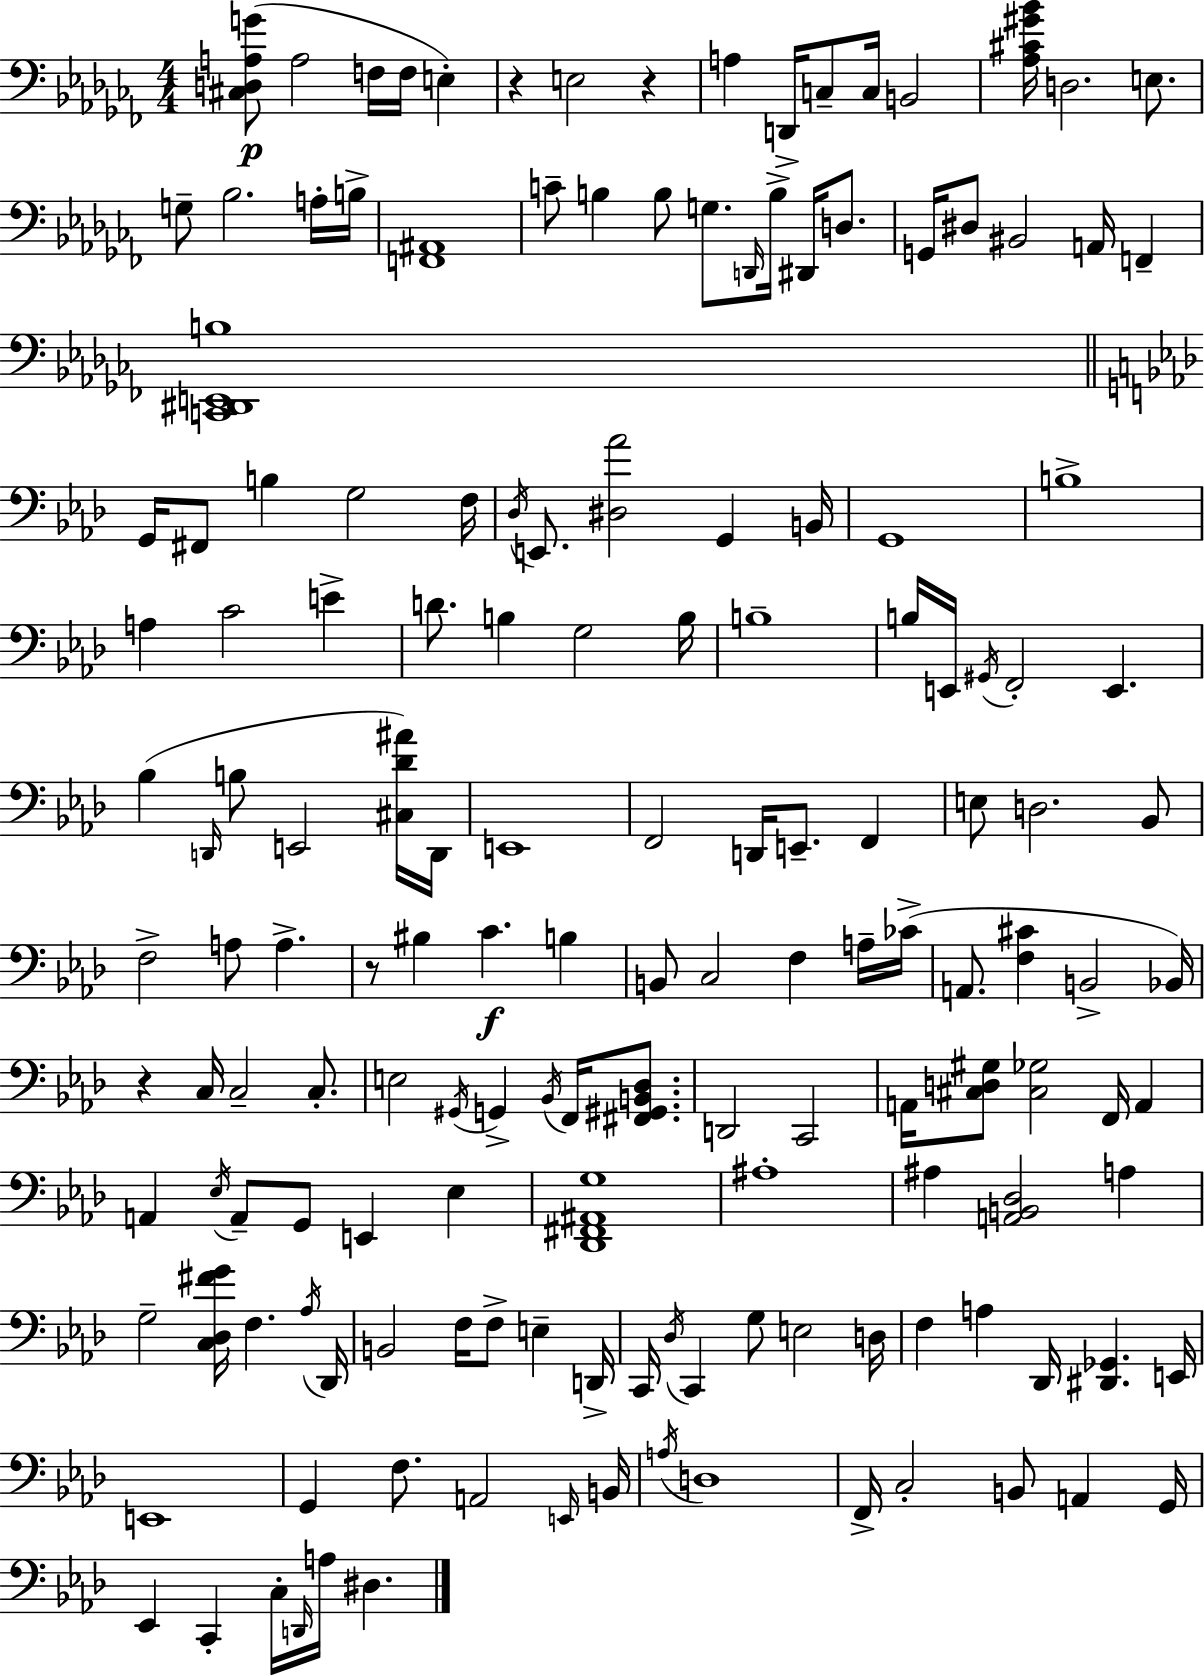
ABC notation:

X:1
T:
M:4/4
L:1/8
K:Abm clef=bass
(!p![^C,=D,=A,=G] =A,4 =F,/2 =F,/2 .=E,2) | z2 =E,4 z2 | =A,2 !accent!=D,,/2 !tenuto!=C, =C,/2 =B,,4 | [A,^C^GB]/2 =D,6 =E,3/2 |
!tenuto!=G, B,6 .=A,/2 !accent!=B,/2 | [=F,,^A,,]8 | !tenuto!=C =B,2 =B, =G,3/2 {=D,,/2} !accent!=B,/2 ^D,,/2 =D,3/2 | =G,,/2 ^D, ^B,,4 =A,,/2 !tenuto!=F,,2 |
[=C,,^D,,=E,,=B,]8 ||
K:Ab clef=bass
G,,/2 ^F,, =B,2 G,4 =F,/2 | {/D,/2} =E,,3/2 [^D,A]4 G,,2 =B,,/2 | G,,8 | !accent!=B,8 |
=A,2 C4 !accent!=E2 | =D3/2 =B,2 G,4 =B,/2 | !tenuto!=B,8 | =B,/2 =E,,/2 {/^G,,/2} .F,,4 =E,,3 |
(B,2 {=D,,/2} =B, =E,,4 [^C,_D^A]/2) =D,,/2 | =E,,8 | F,,4 =D,,/2 !tenuto!=E,,3/2 F,,2 | =E, =D,6 B,, |
!accent!F,4 =A, !accent!=A,3 | z ^B,2 !f!C3 =B,2 | =B,, C,4 F,2 !tenuto!=A,/2 (!accent!_C/2 | =A,,3/2 [F,^C]2 !accent!=B,,4 _B,,/2) |
z2 C,/2 !tenuto!C,4 .C,3/2 | =E,4 {/^G,,/2} !accent!=G,,2 {/B,,/2} F,,/2 [^F,,^G,,=B,,D,]3/2 | =D,,4 C,,4 | =A,,/2 [^C,=D,^G,] [^C,_G,]4 F,,/2 =A,,2 |
=A,,2 {/E,/2} !tenuto!=A,, G,, =E,,2 _E,2 | [D,,^F,,^A,,G,]8 | .^A,8 | ^A,2 [=A,,=B,,D,]4 =A,2 |
!tenuto!G,4 [C,D,^FG]/2 =F,3 {/A,/2} D,,/2 | =B,,4 F,/2 !accent!F, !tenuto!=E,2 !accent!=D,,/2 | C,,/2 {/D,/2} C,,2 G, =E,4 =D,/2 | F,2 =A,2 D,,/2 [^D,,_G,,]3 =E,,/2 |
=E,,8 | G,,2 F,3/2 =A,,4 {=E,,/2} =B,,/2 | {/=A,/2} =D,8 | !accent!F,,/2 .C,4 =B,, =A,,2 G,,/2 |
E,,2 .C,,2 .C,/2 {=D,,/2} =A,/2 ^D,3 |]